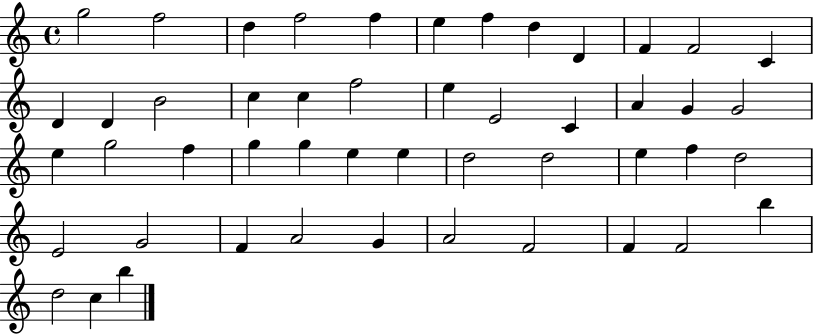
{
  \clef treble
  \time 4/4
  \defaultTimeSignature
  \key c \major
  g''2 f''2 | d''4 f''2 f''4 | e''4 f''4 d''4 d'4 | f'4 f'2 c'4 | \break d'4 d'4 b'2 | c''4 c''4 f''2 | e''4 e'2 c'4 | a'4 g'4 g'2 | \break e''4 g''2 f''4 | g''4 g''4 e''4 e''4 | d''2 d''2 | e''4 f''4 d''2 | \break e'2 g'2 | f'4 a'2 g'4 | a'2 f'2 | f'4 f'2 b''4 | \break d''2 c''4 b''4 | \bar "|."
}